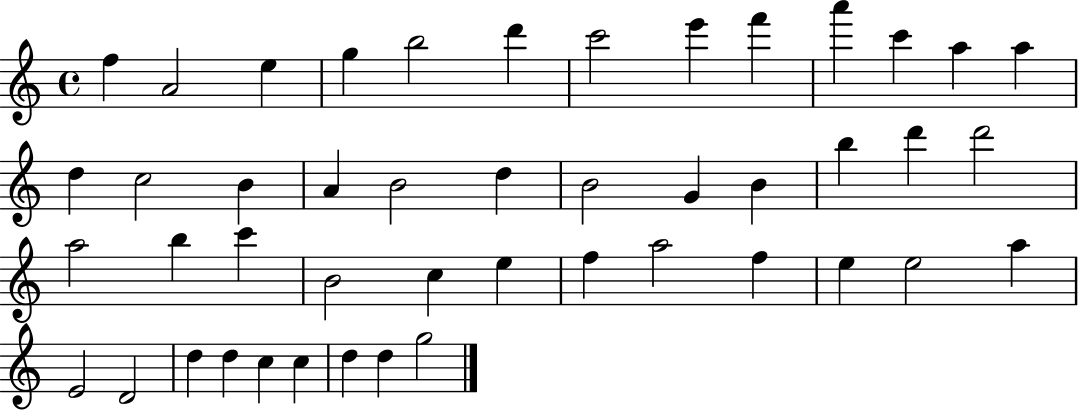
{
  \clef treble
  \time 4/4
  \defaultTimeSignature
  \key c \major
  f''4 a'2 e''4 | g''4 b''2 d'''4 | c'''2 e'''4 f'''4 | a'''4 c'''4 a''4 a''4 | \break d''4 c''2 b'4 | a'4 b'2 d''4 | b'2 g'4 b'4 | b''4 d'''4 d'''2 | \break a''2 b''4 c'''4 | b'2 c''4 e''4 | f''4 a''2 f''4 | e''4 e''2 a''4 | \break e'2 d'2 | d''4 d''4 c''4 c''4 | d''4 d''4 g''2 | \bar "|."
}